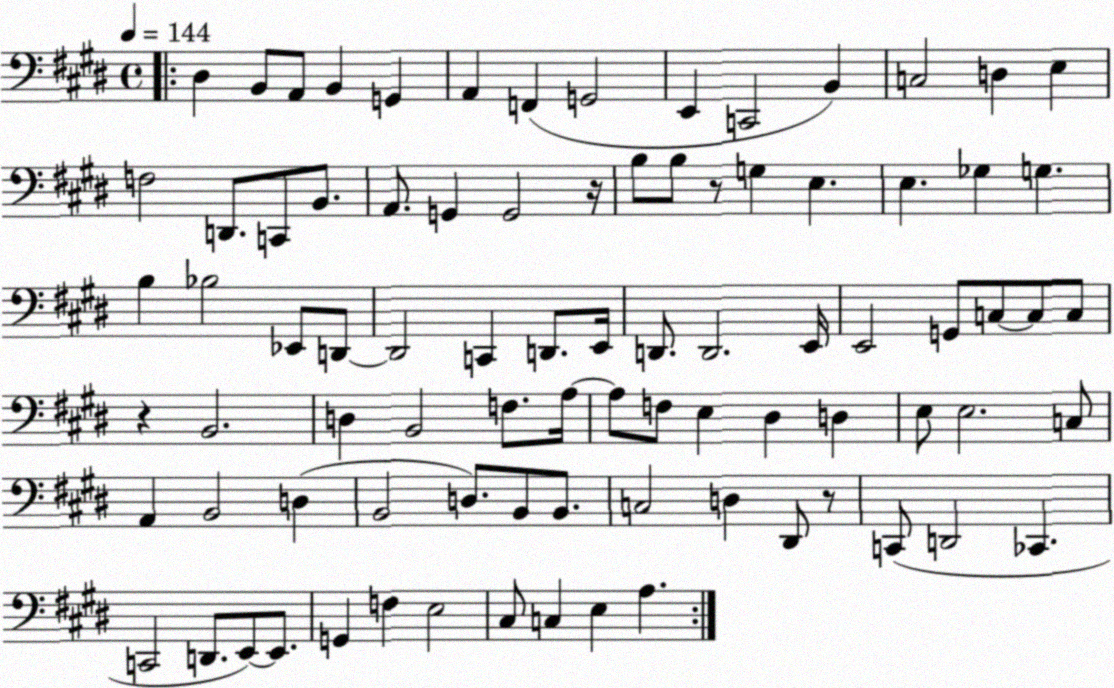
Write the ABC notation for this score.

X:1
T:
M:C
L:1/8
Q:1/4=144
K:E clef=bass
|: D,2 B,, A,, B,,2 =G,,2 | A,,2 (=F,,2 =G,,4 | E,,2 =C,,4 B,,2) | =C,4 =D,2 E,2 |
=F,4 =D,,3/2 =C,, B,,3/2 | A,,3/2 =G,,2 =G,,4 z/2 | B, B, z =G,2 E,3 | E,3 _G,2 =G,3 |
B,2 _B,4 _E,, =D,,- | =D,,4 =C,,2 =D,,3/2 E,,/2 | =D,,3/2 =D,,6 E,,/2 | E,,4 =G,, =C,- =C, =C, |
z2 B,,6 | =D,2 B,,4 =F,3/2 A,/2- | A, =F, E,2 D,2 =D,2 | E, E,6 =C, |
A,,2 B,,4 (=D,2 | B,,4 =D,3/2) B,, B,,3/2 | =C,4 =D,2 ^D,, z | (=C,, =D,,4 _C,,3 |
=C,,4 =D,,3/2 E,,-) E,,3/2 | =G,,2 =F,2 E,4 | C, =C,2 E,2 A,3 :|